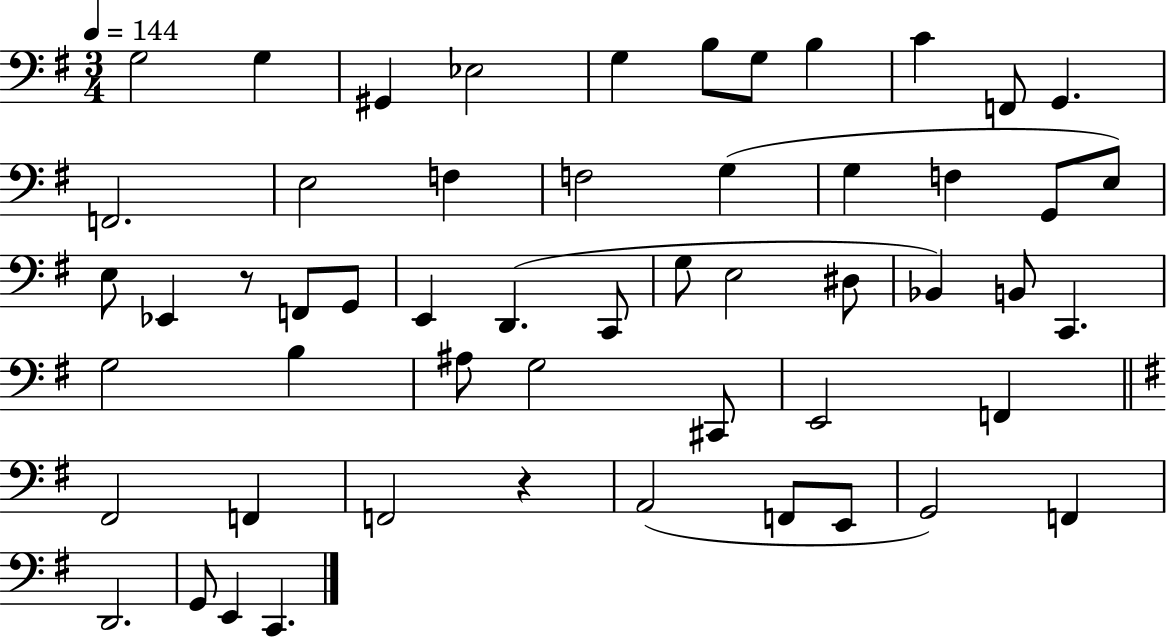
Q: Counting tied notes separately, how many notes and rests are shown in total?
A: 54